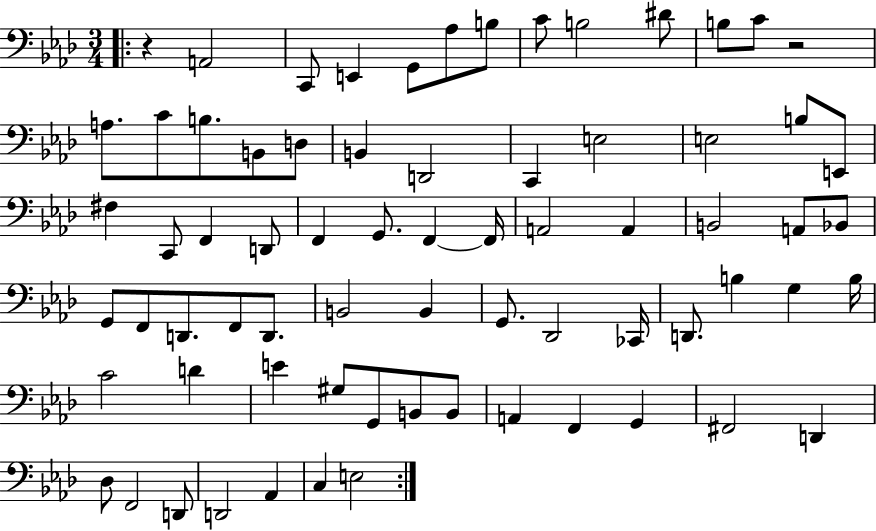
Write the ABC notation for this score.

X:1
T:
M:3/4
L:1/8
K:Ab clef=bass
|: z2 =A,,4 | C,, =E,,2 G,, A, =B, | C =B,4 ^D | =B, C z4 |
=A,3/2 C =B,3/2 =B,, =D, | =B,,2 =D,,4 | C,,2 =E,4 | =E,4 =B, =E,, |
^F,2 C,, =F,,2 =D,, | F,,2 G,,3/2 F,,2- F,,/2 | =A,,4 =A,,2 | =B,,4 =A,, _B,, |
G,, F,, =D,,3/2 F,, =D,,3/2 | =B,,4 =B,,2 | G,,3/2 D,,4 _C,,/2 | =D,,3/2 =B,2 G,2 =B,/2 |
C4 =D2 | =E2 ^G, =G,, =B,, =B,, | =A,,2 F,,2 G,,2 | ^F,,4 =D,,2 |
D, F,,4 =D,, | =D,,4 A,,2 | C,2 =E,4 :|